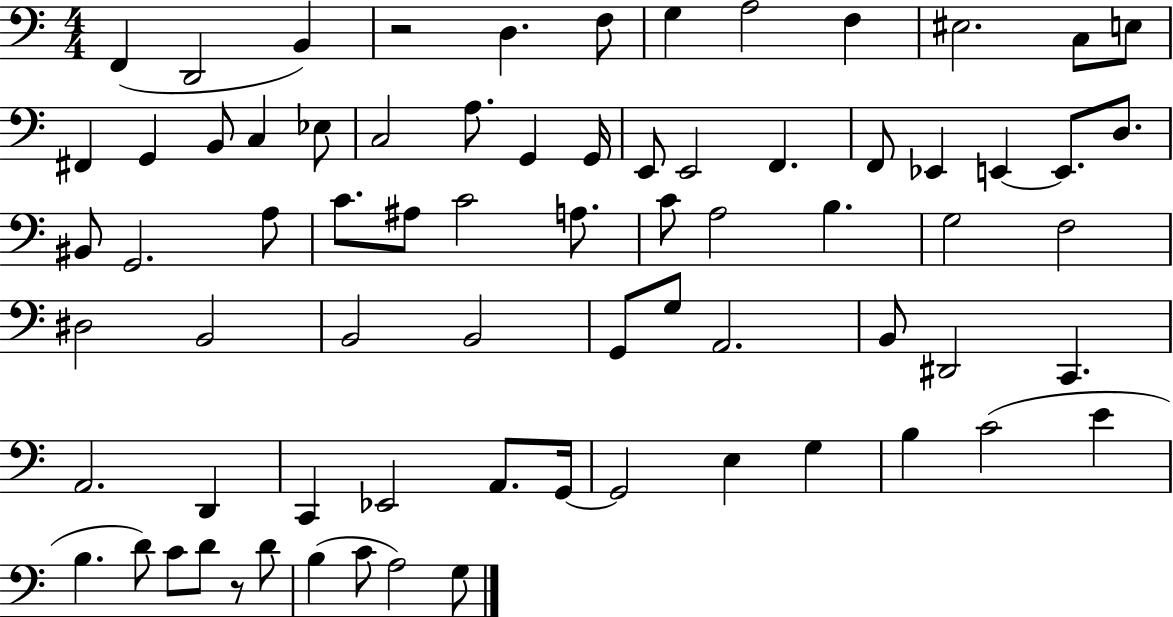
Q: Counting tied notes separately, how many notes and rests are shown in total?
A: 73